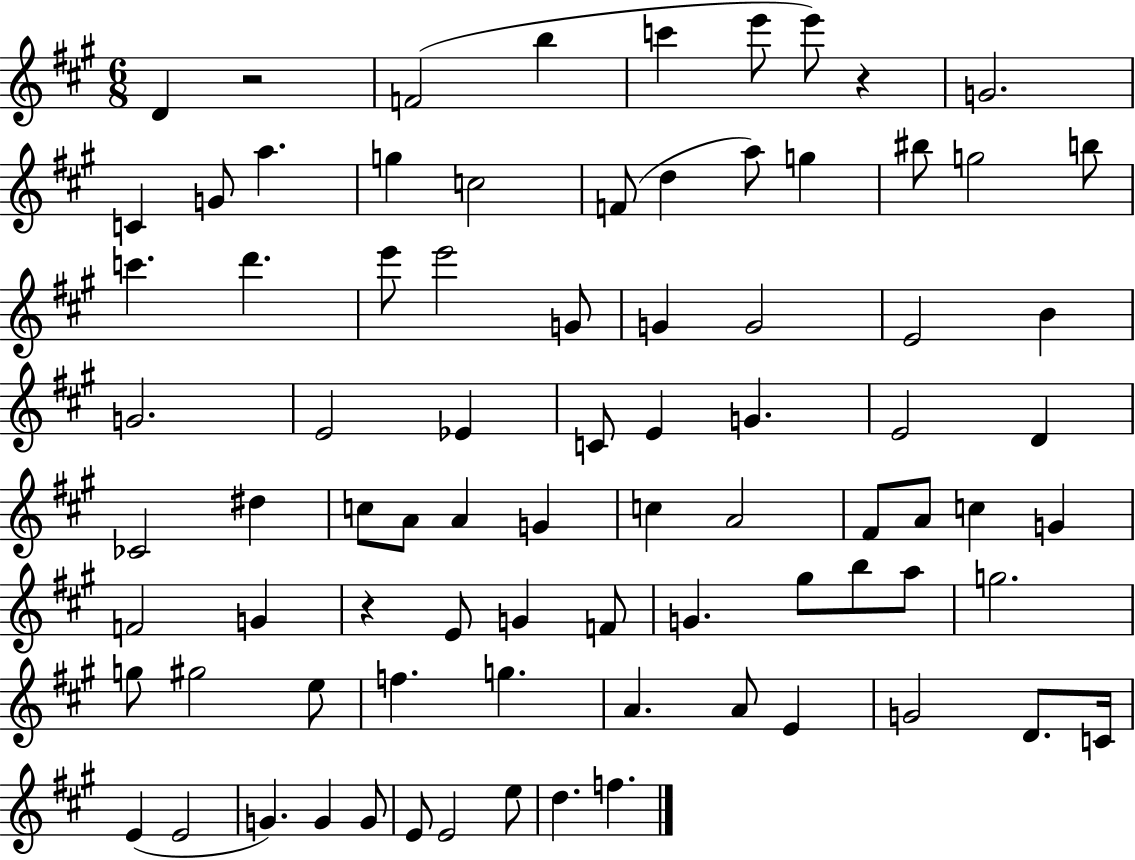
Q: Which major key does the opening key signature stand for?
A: A major